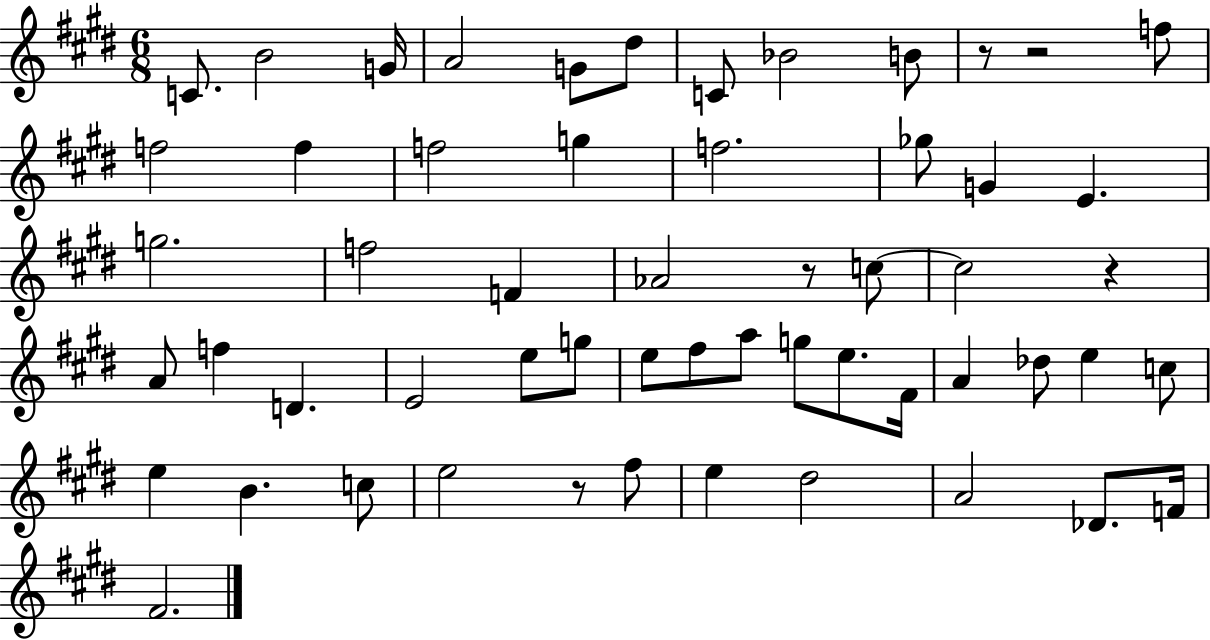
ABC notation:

X:1
T:
M:6/8
L:1/8
K:E
=C3/2 B4 =G/2 | A4 =G d | =C _B4 =B | z z4 =f |
=f4 =f2 | =f4 =g2 | =f6 | _g =G2 E3 |
=g6 | =f4 =F2 | _A4 z =c- | =c4 z2 |
A =f2 =D3 | E4 e =g | e f a =g e3/2 F/2 | A2 _d e2 =c |
e2 B3 =c | e4 z f | e2 d4 | A4 _D3/2 =F/2 |
F6 |]